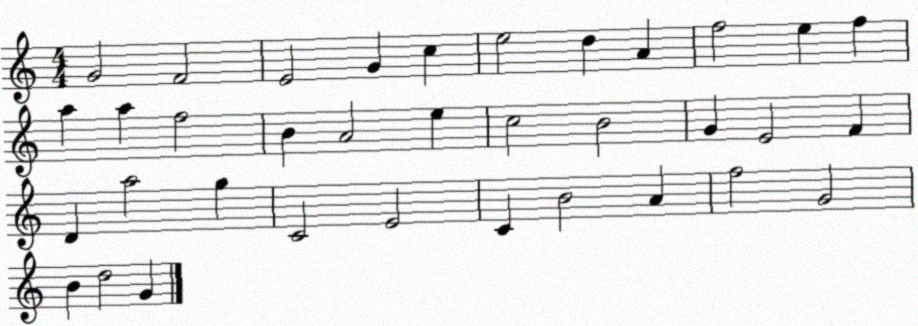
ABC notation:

X:1
T:
M:4/4
L:1/8
K:C
G4 F4 | E4 G2 c2 | e4 d2 A2 | f4 e2 f2 |
a2 a2 f4 | B2 A4 e2 | c4 B4 | G2 E4 F2 |
D2 a4 g2 | C4 E4 | C2 B4 A2 | f4 G4 |
B2 d4 G2 |]